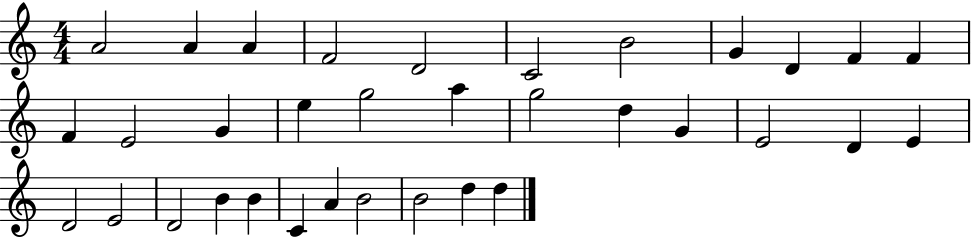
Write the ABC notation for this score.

X:1
T:
M:4/4
L:1/8
K:C
A4 A2 A2 | F4 D4 | C4 B4 | G2 D2 F2 F2 |
F2 E4 G2 | e2 g4 a2 | g4 d2 G2 | E4 D2 E2 |
D4 E4 | D4 B2 B2 | C2 A2 B4 | B4 d2 d2 |]